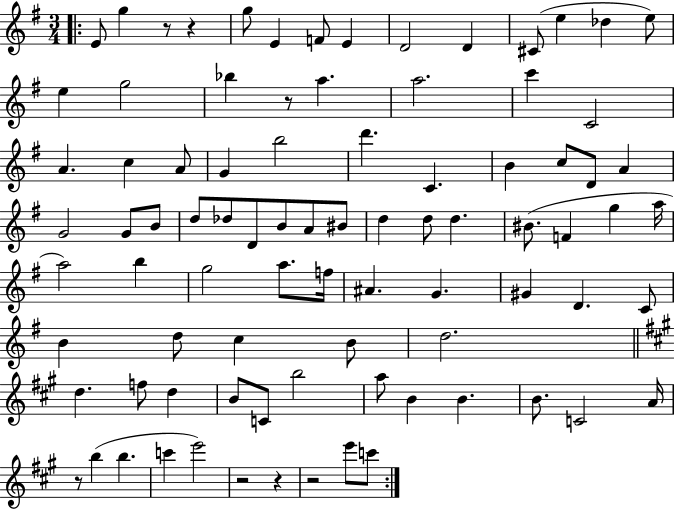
E4/e G5/q R/e R/q G5/e E4/q F4/e E4/q D4/h D4/q C#4/e E5/q Db5/q E5/e E5/q G5/h Bb5/q R/e A5/q. A5/h. C6/q C4/h A4/q. C5/q A4/e G4/q B5/h D6/q. C4/q. B4/q C5/e D4/e A4/q G4/h G4/e B4/e D5/e Db5/e D4/e B4/e A4/e B#4/e D5/q D5/e D5/q. B#4/e. F4/q G5/q A5/s A5/h B5/q G5/h A5/e. F5/s A#4/q. G4/q. G#4/q D4/q. C4/e B4/q D5/e C5/q B4/e D5/h. D5/q. F5/e D5/q B4/e C4/e B5/h A5/e B4/q B4/q. B4/e. C4/h A4/s R/e B5/q B5/q. C6/q E6/h R/h R/q R/h E6/e C6/e